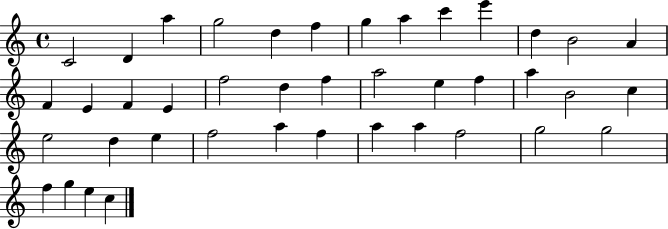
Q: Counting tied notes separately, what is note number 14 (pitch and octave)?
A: F4